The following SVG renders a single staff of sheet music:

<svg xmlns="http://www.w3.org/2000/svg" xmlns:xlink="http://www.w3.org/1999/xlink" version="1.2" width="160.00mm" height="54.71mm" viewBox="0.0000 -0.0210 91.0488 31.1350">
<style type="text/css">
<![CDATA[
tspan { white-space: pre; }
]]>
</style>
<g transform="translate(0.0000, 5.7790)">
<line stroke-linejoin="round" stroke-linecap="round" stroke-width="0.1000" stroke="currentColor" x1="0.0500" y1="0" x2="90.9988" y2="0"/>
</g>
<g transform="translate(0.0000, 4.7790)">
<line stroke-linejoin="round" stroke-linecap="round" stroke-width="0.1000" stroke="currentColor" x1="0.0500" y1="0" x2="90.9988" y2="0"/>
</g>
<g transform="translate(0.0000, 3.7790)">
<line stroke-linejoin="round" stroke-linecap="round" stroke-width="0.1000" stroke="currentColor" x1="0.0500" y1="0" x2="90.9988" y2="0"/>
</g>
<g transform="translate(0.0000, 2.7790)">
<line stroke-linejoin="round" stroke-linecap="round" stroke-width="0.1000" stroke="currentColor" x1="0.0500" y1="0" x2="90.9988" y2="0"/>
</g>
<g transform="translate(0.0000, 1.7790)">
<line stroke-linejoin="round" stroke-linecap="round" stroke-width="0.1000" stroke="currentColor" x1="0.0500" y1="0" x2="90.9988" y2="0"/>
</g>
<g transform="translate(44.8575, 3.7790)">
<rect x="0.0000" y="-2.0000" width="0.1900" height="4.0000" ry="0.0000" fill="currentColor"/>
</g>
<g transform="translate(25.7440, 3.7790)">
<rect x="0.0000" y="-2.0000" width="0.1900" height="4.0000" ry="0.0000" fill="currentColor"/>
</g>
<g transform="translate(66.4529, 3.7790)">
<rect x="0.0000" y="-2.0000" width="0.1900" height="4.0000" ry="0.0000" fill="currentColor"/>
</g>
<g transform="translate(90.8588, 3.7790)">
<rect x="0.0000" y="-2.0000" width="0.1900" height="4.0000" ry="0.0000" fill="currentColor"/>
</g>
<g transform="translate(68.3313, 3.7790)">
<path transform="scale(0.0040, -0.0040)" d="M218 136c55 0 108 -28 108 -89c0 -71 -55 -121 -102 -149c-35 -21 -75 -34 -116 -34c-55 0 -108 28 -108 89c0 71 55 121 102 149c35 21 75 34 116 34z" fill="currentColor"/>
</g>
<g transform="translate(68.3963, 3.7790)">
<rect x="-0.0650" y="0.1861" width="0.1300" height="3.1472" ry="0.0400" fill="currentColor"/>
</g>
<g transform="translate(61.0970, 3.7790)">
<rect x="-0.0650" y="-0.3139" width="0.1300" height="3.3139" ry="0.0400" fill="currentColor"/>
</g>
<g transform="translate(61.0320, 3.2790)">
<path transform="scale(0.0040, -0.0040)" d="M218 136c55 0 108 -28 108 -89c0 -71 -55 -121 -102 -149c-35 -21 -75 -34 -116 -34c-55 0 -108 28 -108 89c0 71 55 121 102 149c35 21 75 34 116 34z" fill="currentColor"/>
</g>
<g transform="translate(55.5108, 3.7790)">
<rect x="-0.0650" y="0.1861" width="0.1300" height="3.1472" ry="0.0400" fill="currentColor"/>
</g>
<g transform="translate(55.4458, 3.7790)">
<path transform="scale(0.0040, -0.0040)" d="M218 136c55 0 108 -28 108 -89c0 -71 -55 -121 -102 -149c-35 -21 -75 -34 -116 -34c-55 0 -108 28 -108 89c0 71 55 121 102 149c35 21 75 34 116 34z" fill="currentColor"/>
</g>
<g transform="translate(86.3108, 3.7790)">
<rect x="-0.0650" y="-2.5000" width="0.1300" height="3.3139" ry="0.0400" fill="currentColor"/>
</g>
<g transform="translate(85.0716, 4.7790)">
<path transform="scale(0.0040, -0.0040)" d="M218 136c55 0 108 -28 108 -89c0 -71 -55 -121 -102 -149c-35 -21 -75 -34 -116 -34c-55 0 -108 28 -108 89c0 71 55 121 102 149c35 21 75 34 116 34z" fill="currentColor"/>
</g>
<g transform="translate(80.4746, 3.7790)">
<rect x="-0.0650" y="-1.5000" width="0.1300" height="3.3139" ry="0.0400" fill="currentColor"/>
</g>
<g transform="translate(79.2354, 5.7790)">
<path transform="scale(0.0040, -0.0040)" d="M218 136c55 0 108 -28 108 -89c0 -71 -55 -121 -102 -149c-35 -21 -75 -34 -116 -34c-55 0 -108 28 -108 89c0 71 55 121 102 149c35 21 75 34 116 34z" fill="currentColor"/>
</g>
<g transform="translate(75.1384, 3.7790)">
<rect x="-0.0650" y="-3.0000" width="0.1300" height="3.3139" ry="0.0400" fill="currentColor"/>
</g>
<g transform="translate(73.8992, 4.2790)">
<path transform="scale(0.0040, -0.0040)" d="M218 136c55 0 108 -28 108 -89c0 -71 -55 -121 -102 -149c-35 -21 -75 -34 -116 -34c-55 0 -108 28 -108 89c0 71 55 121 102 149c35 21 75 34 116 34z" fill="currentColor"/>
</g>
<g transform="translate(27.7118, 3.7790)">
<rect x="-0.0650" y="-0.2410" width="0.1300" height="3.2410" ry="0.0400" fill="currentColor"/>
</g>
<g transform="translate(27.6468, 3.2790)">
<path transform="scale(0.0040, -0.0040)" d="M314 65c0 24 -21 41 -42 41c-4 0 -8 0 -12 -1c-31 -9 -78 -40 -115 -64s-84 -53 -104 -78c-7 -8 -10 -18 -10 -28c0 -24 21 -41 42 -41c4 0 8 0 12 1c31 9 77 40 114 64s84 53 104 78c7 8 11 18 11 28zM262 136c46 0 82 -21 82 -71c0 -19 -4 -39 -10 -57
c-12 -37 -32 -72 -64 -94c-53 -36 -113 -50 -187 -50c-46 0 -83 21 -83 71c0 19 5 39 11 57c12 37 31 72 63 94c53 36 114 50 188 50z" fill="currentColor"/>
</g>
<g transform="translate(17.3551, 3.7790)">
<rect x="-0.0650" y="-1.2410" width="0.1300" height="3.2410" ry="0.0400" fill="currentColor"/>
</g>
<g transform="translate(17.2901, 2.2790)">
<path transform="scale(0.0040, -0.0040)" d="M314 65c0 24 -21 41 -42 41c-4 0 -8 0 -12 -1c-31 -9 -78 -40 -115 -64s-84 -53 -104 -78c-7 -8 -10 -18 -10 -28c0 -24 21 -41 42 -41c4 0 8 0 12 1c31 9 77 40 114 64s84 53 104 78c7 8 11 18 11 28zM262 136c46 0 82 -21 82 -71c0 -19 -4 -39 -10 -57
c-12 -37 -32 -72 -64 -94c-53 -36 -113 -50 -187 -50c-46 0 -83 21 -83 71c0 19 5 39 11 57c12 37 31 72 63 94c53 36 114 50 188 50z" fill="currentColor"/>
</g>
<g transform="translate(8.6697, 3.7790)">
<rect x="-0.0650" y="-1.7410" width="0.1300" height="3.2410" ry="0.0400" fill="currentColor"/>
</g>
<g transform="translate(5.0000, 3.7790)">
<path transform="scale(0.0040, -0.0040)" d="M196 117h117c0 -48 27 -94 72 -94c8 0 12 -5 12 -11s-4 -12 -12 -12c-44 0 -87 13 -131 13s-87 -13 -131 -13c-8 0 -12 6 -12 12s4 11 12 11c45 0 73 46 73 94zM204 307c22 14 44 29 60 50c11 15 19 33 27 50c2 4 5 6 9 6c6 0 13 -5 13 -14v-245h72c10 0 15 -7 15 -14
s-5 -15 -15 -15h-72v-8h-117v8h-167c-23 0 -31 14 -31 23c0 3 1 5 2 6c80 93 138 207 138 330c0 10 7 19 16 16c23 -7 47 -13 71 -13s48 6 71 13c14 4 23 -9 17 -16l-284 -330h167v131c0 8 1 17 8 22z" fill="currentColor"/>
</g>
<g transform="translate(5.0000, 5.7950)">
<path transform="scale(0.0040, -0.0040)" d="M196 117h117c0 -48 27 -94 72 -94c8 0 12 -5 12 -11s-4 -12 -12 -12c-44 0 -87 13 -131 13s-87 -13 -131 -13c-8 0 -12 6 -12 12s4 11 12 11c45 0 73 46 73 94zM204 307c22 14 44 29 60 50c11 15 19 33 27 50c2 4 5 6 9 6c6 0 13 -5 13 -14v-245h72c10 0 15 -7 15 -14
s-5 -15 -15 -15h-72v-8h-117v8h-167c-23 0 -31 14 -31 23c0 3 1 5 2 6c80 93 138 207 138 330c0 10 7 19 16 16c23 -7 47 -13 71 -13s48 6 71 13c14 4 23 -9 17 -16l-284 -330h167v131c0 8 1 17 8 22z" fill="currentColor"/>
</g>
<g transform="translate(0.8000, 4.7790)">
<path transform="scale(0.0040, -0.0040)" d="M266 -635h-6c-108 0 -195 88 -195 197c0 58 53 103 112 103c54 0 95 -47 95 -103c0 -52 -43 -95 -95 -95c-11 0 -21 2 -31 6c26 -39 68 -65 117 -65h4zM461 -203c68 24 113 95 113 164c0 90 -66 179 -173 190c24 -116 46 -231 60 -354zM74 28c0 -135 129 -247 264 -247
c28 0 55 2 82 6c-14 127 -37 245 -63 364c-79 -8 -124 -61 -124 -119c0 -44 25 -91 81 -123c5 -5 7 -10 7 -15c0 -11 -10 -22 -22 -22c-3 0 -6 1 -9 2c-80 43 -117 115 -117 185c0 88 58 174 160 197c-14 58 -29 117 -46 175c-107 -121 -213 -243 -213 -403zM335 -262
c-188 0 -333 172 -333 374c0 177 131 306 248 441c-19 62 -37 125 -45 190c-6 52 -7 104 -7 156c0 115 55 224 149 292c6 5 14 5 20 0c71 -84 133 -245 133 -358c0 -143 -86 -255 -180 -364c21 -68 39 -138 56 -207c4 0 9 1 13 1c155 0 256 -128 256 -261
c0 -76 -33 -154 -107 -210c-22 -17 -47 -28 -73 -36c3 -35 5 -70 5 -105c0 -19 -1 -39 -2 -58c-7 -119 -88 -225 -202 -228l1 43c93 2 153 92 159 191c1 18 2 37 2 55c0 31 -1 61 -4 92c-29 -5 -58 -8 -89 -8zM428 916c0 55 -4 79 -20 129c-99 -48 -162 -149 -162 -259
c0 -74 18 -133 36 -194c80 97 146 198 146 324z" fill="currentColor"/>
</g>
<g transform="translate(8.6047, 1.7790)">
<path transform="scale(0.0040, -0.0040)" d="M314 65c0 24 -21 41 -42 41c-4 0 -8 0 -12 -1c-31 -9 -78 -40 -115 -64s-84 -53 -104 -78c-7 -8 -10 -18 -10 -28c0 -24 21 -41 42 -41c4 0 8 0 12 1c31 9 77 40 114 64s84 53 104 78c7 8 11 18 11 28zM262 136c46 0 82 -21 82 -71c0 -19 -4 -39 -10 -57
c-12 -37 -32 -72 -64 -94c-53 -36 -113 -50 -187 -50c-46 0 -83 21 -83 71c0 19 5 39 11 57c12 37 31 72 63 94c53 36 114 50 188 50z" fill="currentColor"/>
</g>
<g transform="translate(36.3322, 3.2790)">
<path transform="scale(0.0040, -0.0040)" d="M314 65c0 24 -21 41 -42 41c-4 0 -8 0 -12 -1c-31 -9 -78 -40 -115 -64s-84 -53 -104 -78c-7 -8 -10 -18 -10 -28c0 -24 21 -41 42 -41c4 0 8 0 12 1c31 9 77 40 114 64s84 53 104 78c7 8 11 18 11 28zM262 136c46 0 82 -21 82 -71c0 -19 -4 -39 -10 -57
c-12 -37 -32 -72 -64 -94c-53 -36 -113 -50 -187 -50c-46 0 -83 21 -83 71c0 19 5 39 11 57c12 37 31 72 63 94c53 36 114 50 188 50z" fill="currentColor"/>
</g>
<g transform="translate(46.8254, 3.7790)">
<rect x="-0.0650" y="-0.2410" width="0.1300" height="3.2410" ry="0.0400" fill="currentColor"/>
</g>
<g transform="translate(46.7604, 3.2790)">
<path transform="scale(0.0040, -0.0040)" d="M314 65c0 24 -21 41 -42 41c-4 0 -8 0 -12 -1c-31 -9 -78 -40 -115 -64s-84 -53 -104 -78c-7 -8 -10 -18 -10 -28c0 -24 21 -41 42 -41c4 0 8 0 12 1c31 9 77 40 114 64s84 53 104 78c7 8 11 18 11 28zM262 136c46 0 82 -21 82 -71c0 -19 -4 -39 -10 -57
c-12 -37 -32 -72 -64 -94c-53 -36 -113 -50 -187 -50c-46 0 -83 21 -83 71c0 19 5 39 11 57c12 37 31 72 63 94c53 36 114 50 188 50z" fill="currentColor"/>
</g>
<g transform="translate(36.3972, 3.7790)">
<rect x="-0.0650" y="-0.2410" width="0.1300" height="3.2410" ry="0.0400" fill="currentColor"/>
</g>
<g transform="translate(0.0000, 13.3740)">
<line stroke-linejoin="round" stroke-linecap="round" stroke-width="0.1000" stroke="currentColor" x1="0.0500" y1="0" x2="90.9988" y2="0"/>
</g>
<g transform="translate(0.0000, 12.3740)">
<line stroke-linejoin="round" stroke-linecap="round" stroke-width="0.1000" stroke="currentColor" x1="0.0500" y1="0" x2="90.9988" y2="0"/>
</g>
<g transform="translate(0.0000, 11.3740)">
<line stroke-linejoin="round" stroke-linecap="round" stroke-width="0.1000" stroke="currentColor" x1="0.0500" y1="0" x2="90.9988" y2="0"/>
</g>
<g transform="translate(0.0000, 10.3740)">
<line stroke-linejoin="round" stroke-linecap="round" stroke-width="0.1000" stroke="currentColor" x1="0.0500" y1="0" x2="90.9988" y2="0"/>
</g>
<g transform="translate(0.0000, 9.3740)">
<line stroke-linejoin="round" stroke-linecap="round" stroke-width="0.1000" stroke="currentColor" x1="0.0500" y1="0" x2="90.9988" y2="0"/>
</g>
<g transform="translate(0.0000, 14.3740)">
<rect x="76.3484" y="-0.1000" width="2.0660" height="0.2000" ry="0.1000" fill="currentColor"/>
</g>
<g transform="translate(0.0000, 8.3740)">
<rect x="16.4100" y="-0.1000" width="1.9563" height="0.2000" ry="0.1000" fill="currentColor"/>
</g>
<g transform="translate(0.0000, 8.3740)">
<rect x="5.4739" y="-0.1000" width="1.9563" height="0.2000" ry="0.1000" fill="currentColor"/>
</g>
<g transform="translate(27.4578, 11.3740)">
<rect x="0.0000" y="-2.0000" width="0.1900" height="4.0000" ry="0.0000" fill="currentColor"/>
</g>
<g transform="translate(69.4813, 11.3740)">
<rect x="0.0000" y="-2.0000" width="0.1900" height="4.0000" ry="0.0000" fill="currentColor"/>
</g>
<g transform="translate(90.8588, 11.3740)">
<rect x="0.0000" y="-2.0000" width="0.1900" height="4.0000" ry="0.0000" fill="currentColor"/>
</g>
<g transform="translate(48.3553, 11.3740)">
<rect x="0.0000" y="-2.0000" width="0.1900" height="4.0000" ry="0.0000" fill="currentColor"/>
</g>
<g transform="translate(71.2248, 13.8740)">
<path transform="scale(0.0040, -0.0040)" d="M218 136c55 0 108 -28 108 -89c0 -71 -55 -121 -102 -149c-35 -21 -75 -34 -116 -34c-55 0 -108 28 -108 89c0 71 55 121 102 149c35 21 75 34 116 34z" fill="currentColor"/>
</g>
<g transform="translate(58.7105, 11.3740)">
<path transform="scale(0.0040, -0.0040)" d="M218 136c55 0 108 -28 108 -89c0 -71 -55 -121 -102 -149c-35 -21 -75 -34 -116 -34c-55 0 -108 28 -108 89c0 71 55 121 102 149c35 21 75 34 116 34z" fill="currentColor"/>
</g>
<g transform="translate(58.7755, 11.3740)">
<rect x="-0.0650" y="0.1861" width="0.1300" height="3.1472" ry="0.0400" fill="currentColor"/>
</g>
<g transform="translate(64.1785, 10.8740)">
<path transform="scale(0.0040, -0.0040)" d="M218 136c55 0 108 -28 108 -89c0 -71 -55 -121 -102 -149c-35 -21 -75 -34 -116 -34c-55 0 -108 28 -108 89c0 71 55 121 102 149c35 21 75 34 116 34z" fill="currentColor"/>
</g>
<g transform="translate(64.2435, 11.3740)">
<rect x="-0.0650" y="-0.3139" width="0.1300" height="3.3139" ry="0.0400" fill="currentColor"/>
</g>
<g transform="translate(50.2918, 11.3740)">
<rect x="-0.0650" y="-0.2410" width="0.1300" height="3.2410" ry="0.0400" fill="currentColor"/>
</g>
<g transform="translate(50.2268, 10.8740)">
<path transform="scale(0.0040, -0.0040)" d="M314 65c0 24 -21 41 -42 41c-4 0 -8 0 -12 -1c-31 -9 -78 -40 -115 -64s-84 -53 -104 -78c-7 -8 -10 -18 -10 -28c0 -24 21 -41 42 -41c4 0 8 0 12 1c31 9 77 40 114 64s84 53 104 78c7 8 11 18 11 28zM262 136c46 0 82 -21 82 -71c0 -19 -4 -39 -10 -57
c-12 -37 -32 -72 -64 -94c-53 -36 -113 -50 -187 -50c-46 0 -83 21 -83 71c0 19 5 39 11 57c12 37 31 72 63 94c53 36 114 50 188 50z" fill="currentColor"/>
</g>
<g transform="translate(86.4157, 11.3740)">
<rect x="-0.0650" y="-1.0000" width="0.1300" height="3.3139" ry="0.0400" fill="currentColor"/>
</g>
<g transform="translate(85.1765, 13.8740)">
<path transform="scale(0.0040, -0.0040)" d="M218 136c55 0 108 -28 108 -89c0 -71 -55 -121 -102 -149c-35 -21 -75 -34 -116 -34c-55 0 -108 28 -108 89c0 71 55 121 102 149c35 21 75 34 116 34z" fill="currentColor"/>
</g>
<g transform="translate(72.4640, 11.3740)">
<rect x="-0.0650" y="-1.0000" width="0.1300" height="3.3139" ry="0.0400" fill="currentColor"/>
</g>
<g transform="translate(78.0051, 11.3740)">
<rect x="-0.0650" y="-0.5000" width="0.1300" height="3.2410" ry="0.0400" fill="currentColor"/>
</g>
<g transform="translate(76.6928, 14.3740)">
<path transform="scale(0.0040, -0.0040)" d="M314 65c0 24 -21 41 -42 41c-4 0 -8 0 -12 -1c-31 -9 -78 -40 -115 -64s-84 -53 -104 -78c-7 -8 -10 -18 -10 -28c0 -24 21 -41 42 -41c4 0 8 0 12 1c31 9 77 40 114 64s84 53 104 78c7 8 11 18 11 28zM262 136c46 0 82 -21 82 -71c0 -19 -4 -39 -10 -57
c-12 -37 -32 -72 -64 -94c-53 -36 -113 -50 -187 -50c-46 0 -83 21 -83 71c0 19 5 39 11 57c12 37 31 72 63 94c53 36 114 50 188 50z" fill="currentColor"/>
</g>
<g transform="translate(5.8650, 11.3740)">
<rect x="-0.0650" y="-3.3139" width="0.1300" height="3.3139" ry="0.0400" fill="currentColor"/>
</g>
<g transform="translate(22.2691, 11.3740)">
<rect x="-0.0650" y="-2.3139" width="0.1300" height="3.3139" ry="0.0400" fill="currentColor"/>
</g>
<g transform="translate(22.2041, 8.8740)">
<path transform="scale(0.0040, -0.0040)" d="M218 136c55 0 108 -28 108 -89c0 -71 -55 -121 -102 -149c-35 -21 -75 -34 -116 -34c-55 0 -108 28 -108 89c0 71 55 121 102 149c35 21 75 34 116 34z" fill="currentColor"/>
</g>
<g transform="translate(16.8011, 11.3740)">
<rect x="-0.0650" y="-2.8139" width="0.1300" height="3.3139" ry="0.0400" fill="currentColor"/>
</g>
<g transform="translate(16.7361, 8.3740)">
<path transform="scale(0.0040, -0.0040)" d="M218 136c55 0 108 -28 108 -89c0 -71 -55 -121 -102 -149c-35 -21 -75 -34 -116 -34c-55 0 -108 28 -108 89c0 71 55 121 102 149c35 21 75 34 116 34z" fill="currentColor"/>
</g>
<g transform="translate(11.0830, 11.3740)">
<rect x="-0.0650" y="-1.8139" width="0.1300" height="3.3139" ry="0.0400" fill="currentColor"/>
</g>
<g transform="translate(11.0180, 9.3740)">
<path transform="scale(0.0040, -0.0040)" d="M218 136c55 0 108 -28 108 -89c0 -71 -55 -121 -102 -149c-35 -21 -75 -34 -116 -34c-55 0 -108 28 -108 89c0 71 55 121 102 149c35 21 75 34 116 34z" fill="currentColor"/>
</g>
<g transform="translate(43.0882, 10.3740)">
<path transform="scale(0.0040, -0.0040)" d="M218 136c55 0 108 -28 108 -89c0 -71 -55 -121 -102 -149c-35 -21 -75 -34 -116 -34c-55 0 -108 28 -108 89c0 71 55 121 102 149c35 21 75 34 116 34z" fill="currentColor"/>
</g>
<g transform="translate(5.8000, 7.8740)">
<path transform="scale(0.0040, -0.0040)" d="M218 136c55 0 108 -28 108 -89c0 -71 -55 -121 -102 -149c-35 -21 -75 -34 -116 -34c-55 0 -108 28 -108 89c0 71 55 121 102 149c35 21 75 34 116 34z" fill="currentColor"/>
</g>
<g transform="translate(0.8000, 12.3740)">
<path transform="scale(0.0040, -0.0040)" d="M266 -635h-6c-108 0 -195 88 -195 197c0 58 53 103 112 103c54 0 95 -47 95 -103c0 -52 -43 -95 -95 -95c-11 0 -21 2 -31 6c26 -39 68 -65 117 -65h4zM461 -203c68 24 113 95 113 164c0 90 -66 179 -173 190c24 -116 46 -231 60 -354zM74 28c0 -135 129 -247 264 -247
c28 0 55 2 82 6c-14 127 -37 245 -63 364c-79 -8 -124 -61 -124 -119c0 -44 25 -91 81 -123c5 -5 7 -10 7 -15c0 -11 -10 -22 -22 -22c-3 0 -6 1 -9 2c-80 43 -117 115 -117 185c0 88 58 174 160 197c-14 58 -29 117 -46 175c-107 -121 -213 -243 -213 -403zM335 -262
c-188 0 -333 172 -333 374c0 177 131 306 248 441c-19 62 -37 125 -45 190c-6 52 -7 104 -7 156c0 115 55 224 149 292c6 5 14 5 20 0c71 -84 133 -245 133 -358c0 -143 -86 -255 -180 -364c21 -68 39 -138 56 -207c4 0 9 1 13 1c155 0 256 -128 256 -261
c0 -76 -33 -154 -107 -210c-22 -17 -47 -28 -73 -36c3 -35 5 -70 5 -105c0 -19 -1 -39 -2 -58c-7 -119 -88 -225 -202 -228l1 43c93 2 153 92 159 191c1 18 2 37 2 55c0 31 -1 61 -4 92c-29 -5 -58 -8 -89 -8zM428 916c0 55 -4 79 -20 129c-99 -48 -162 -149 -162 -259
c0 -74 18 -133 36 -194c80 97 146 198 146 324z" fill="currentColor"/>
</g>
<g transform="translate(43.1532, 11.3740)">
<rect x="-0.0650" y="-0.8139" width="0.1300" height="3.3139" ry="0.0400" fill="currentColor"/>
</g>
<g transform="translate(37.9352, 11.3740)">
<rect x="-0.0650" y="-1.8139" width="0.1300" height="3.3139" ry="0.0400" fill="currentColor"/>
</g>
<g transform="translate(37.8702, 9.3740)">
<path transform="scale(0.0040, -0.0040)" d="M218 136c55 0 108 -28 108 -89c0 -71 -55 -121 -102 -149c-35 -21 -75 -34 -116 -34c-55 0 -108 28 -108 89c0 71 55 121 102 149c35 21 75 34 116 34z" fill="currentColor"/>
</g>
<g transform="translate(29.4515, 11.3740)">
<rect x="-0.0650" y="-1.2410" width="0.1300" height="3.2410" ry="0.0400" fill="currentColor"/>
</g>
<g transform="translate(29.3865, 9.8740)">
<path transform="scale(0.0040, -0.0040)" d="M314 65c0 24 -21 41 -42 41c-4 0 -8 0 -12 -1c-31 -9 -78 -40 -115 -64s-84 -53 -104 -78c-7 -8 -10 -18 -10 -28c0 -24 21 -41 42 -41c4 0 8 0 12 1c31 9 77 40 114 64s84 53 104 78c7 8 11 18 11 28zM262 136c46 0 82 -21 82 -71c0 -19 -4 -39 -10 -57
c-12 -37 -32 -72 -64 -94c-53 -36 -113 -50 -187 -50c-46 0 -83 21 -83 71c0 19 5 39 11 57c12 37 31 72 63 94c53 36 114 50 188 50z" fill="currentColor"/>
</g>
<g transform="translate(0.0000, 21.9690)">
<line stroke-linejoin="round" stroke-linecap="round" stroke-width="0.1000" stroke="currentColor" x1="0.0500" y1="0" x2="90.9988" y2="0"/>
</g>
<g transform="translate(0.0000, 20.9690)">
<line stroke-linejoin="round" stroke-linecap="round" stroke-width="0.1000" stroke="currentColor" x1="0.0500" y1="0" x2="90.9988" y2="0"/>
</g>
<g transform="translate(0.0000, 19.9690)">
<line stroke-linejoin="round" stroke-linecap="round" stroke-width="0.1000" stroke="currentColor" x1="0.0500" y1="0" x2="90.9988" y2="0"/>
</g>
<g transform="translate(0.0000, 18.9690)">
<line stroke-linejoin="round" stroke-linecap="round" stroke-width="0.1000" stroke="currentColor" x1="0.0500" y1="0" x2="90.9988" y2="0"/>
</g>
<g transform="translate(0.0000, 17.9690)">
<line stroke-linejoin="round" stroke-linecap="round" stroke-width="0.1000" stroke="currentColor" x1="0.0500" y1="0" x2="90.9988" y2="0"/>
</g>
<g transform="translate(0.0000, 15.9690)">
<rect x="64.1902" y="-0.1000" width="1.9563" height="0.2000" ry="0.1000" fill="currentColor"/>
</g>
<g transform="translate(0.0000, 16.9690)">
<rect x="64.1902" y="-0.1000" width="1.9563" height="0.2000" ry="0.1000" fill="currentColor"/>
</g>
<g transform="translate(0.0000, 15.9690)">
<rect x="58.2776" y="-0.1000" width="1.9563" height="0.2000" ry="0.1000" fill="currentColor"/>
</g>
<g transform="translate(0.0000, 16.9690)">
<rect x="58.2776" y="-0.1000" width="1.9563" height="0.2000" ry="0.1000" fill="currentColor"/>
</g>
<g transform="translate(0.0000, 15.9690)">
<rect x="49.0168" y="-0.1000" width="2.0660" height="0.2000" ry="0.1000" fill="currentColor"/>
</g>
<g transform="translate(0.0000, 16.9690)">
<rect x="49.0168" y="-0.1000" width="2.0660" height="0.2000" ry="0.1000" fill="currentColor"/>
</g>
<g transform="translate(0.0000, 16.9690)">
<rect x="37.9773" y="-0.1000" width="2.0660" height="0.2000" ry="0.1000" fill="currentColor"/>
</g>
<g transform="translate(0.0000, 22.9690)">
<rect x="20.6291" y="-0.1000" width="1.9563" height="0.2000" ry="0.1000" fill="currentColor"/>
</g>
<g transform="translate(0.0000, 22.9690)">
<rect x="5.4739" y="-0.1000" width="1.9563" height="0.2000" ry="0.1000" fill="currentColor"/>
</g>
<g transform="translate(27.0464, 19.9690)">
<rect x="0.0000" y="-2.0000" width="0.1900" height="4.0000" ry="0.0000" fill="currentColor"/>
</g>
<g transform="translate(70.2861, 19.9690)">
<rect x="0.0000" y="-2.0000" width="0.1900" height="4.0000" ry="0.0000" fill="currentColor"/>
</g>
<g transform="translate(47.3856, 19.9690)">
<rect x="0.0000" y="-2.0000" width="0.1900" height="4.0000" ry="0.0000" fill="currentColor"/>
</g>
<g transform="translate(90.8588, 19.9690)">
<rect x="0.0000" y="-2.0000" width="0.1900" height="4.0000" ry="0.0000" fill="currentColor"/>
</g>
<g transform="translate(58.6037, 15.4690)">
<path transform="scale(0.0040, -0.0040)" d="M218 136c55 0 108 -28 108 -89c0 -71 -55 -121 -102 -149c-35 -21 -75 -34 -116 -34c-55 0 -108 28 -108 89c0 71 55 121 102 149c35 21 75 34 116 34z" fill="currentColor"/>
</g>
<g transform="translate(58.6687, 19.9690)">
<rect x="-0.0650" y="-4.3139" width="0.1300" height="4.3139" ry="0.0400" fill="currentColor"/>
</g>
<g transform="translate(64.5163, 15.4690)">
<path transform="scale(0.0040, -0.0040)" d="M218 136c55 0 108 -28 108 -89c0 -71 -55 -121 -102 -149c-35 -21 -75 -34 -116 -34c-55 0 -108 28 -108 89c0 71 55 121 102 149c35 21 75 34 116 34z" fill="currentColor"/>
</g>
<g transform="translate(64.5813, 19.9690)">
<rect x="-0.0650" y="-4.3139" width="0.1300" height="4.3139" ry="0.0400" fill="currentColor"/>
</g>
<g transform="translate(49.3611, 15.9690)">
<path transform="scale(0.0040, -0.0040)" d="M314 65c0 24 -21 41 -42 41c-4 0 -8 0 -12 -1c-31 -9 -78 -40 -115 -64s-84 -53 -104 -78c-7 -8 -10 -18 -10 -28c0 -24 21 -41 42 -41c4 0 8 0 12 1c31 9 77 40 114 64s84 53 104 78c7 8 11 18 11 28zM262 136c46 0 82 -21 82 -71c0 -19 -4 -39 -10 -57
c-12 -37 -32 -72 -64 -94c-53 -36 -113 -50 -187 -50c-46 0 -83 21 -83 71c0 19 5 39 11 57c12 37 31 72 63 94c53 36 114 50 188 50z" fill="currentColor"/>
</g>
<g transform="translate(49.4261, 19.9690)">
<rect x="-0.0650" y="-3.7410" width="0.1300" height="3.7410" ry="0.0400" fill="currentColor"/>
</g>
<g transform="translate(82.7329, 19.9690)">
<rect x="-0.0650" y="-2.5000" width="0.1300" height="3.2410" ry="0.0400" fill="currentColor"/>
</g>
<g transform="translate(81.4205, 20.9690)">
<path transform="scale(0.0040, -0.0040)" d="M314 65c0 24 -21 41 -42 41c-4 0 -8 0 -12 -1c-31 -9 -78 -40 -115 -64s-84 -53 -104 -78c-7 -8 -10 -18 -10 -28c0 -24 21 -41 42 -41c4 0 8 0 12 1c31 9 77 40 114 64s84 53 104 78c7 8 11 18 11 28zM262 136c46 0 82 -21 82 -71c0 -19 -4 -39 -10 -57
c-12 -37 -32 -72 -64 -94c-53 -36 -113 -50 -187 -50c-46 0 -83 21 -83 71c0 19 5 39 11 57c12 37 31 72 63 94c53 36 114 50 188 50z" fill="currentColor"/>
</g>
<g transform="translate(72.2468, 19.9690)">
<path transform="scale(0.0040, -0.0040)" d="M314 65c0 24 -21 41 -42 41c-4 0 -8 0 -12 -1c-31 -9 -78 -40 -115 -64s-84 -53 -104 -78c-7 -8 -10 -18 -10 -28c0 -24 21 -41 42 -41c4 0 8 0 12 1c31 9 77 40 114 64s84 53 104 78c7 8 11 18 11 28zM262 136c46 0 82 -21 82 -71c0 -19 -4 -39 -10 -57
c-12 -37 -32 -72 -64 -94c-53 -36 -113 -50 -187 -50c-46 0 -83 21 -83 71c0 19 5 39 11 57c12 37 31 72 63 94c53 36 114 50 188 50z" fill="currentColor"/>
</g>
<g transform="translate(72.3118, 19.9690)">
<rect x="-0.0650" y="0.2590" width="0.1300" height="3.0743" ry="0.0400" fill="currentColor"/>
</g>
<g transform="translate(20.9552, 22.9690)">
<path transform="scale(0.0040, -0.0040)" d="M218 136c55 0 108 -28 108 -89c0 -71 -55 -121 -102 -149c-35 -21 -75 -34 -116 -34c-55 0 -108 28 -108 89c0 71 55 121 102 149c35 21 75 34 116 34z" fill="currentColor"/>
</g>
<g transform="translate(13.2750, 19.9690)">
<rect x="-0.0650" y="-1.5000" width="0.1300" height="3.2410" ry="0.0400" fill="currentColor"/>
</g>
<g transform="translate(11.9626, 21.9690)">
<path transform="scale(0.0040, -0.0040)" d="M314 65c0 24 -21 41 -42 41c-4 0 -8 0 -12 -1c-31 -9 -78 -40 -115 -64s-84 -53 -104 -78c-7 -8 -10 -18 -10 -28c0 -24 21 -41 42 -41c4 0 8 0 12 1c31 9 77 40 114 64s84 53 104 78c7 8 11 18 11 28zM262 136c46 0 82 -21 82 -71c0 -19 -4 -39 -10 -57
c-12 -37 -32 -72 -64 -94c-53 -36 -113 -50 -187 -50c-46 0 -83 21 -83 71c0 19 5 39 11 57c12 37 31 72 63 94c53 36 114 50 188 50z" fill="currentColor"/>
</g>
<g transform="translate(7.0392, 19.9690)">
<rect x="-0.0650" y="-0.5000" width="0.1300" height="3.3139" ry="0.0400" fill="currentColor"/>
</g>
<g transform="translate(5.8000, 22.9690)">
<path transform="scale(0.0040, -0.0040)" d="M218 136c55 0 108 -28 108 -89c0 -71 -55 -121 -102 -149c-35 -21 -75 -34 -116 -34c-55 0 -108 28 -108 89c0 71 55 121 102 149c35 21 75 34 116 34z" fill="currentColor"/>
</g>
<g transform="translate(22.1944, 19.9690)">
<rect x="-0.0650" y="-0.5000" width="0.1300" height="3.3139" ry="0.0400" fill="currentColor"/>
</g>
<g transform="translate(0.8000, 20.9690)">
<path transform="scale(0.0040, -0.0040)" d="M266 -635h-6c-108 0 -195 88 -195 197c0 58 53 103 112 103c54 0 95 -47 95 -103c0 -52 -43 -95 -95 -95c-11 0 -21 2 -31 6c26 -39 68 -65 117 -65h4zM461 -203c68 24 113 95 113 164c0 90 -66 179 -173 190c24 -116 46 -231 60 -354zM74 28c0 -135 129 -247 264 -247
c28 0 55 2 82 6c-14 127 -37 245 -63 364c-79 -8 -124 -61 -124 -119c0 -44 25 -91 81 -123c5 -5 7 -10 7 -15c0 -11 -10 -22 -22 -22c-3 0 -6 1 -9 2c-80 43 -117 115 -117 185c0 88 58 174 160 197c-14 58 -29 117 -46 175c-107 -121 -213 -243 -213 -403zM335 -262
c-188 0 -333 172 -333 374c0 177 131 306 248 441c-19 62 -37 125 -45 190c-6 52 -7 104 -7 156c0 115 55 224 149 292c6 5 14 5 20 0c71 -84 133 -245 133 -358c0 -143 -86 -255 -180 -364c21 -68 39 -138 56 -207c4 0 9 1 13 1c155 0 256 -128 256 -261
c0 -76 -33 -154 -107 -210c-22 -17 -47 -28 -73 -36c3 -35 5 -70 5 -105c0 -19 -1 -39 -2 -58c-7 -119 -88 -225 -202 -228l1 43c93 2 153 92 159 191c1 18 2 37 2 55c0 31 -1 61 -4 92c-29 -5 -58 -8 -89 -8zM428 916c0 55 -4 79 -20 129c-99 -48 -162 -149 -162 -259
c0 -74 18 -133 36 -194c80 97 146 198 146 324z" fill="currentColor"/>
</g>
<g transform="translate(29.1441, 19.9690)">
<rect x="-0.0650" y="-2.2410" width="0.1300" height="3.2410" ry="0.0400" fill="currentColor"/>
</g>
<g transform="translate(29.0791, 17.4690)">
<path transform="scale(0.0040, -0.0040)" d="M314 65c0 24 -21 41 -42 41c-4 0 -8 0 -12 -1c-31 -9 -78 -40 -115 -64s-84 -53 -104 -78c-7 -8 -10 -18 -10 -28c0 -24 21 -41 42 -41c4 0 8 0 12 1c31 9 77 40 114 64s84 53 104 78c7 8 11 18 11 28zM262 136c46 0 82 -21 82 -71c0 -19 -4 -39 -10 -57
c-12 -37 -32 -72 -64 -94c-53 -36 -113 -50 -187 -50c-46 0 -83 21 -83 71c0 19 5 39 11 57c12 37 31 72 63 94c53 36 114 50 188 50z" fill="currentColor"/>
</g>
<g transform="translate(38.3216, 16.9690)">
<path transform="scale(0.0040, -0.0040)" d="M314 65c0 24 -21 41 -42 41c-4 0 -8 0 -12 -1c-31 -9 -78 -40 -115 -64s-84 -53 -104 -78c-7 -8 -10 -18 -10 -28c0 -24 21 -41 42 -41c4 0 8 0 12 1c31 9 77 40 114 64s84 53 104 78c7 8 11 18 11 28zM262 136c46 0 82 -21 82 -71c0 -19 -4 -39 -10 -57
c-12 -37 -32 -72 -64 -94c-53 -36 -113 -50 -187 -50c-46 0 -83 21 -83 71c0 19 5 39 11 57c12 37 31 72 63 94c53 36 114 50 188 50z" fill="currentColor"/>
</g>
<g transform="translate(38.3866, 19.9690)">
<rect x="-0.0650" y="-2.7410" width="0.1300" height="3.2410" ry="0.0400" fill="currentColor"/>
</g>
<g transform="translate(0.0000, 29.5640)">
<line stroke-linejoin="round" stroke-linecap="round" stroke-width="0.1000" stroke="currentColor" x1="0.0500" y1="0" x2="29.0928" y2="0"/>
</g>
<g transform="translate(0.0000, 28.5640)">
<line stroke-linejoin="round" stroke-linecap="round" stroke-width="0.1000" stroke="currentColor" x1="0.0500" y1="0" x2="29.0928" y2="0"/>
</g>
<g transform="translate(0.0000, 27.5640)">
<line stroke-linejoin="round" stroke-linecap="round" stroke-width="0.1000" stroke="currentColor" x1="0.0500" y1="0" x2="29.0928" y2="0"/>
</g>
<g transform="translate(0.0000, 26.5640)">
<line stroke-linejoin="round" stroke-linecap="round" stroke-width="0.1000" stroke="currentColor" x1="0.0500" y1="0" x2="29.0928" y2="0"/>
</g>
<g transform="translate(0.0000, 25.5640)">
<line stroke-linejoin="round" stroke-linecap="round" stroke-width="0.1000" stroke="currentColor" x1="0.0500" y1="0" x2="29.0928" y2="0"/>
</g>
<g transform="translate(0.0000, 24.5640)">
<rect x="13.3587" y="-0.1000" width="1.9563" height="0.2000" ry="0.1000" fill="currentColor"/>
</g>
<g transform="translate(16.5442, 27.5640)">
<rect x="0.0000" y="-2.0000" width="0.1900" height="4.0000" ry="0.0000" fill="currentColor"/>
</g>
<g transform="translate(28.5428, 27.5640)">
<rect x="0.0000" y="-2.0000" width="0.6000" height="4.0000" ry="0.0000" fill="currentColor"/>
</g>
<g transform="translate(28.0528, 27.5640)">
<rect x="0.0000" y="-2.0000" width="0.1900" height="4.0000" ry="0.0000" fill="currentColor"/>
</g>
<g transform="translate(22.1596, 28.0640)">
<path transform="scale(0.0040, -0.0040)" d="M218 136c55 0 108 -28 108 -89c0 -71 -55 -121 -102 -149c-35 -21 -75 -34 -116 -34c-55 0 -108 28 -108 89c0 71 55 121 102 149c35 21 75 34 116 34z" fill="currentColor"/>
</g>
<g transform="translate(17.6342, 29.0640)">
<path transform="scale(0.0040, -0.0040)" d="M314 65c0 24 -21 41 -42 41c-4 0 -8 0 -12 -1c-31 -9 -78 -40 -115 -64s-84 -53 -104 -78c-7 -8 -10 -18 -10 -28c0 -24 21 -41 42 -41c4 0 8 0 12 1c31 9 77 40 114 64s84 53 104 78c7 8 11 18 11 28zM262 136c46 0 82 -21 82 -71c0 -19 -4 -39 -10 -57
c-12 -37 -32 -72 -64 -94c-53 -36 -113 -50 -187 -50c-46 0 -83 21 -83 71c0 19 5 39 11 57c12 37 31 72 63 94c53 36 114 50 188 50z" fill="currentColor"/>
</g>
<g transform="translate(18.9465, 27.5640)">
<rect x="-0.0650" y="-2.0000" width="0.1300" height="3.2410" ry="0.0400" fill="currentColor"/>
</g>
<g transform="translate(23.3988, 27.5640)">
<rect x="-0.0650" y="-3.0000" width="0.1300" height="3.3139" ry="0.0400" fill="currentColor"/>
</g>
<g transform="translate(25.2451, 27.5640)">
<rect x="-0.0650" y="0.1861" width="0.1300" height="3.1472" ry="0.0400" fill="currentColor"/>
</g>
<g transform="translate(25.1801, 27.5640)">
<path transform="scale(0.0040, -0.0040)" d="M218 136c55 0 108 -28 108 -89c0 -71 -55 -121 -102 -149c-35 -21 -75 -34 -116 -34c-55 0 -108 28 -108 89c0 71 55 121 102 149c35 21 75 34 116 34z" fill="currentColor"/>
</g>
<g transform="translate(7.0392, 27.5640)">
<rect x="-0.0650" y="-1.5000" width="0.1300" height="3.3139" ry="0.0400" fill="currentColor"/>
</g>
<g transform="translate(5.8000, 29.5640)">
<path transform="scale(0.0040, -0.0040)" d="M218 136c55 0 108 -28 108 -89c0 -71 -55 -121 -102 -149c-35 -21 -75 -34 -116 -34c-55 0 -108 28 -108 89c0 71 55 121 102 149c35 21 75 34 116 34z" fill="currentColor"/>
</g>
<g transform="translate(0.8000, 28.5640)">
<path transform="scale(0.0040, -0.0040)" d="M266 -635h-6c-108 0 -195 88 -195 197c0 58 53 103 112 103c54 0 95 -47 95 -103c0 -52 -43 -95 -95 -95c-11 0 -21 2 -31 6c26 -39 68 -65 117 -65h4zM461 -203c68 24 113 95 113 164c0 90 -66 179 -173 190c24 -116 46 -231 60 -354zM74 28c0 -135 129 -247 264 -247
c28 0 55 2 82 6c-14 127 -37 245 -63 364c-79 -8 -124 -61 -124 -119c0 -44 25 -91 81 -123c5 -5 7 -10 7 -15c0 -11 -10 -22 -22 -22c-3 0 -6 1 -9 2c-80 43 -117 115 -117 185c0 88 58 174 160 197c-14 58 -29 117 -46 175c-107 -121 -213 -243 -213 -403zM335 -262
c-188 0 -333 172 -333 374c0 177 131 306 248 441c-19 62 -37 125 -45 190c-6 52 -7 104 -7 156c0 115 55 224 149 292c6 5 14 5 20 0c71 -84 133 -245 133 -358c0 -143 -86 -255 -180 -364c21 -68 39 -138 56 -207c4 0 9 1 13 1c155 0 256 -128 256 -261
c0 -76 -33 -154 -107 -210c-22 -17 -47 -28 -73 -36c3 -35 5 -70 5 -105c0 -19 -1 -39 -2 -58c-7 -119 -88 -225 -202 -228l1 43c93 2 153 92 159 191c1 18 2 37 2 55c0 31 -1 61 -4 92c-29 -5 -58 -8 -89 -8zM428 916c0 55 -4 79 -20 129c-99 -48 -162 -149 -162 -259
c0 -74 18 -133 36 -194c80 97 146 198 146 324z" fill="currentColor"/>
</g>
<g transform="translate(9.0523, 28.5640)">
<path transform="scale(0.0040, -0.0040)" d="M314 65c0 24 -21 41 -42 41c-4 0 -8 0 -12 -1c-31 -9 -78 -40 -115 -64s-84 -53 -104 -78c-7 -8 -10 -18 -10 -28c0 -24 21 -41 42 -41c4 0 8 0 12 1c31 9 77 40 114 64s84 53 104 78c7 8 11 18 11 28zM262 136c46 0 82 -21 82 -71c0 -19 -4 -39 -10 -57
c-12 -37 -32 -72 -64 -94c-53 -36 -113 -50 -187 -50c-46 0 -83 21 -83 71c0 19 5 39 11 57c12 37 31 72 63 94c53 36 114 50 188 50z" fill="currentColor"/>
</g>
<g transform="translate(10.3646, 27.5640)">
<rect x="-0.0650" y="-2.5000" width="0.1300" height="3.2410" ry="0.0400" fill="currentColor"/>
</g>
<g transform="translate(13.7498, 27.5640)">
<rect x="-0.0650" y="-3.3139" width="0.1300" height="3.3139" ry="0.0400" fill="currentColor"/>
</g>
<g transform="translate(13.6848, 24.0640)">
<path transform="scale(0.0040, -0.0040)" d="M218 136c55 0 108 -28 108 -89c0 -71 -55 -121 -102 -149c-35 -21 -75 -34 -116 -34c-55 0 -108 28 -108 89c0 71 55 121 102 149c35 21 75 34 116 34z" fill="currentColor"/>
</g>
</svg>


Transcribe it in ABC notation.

X:1
T:
M:4/4
L:1/8
K:C
f4 e4 | c4 c4 | c4 B2 c2 | B2 A2 E2 G2 |
b2 f2 a2 g2 | e4 f2 d2 | c4 B2 c2 | D2 C4 D2 |
C2 E4 C2 | g4 a4 | c'4 d'2 d'2 | B4 G4 |
E2 G4 b2 | F4 A2 B2 |]